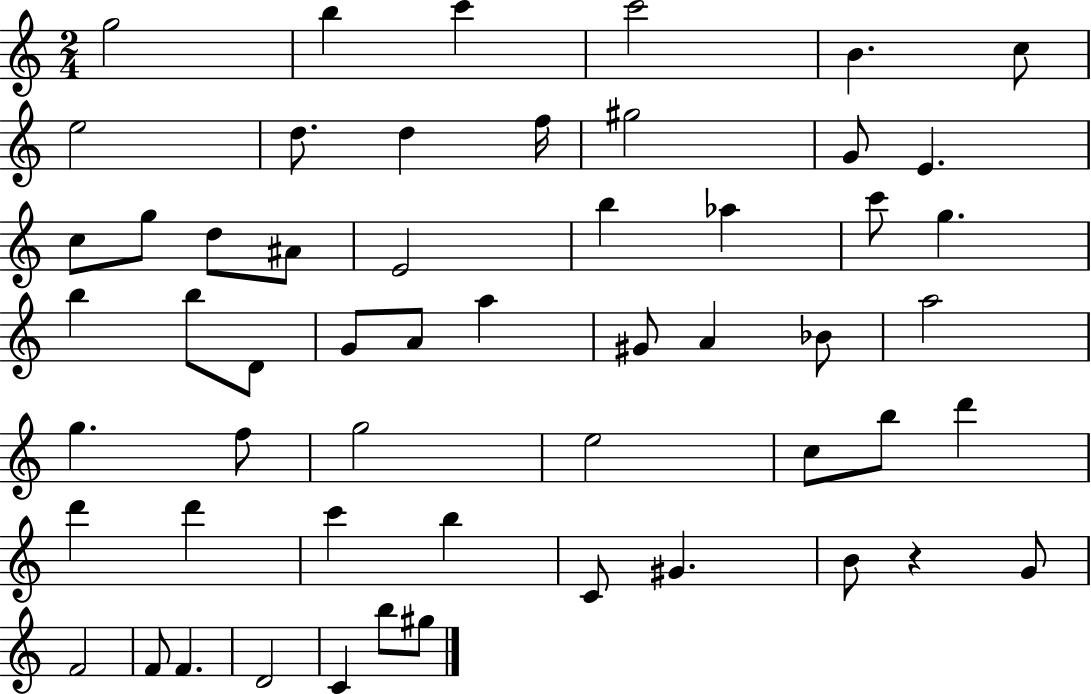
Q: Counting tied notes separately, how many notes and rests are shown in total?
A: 55